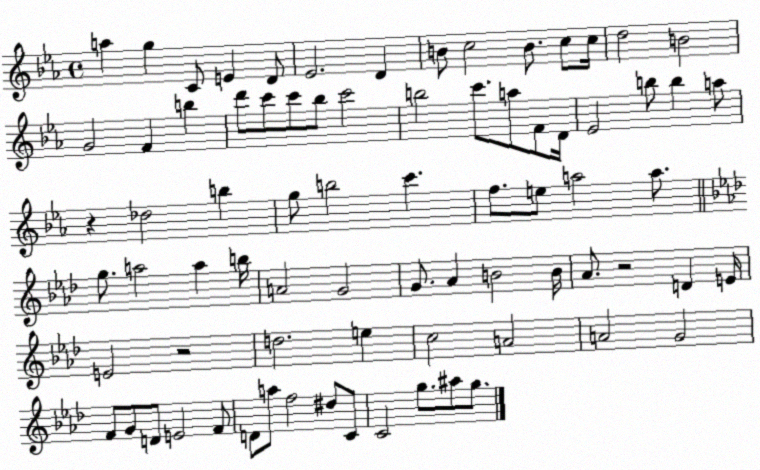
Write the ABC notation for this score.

X:1
T:
M:C
L:1/8
K:Eb
=a2 g2 C =E2 D | E6 D2 | =B c4 =B3/2 c c/2 | d4 =B4 |
G4 F2 =b2 | d' c' c' b c'4 | =b4 c'3/2 =a F D/2 | E4 =b =b2 =a |
z2 _d4 =b2 | g =b4 c'3 | f3/2 =e =a4 =a3/2 ||
K:Fm
g3/2 =a4 =a2 =b/2 | =A4 G4 | G3/2 A2 =B4 =B/2 | A3/2 z4 =D2 =E/2 |
=E4 z4 | =d6 =e2 | c4 =A4 | =A4 G4 |
F G =D =E4 F | =D =a f4 ^d C | C4 g3/2 ^a g3/2 |]